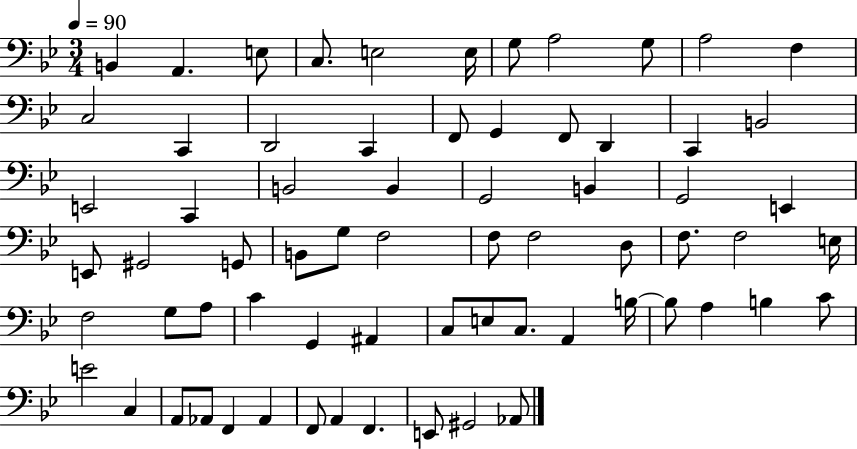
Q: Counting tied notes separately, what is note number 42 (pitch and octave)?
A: F3